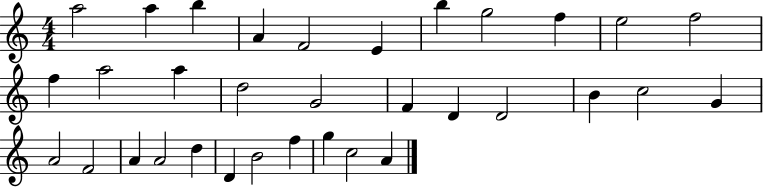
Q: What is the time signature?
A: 4/4